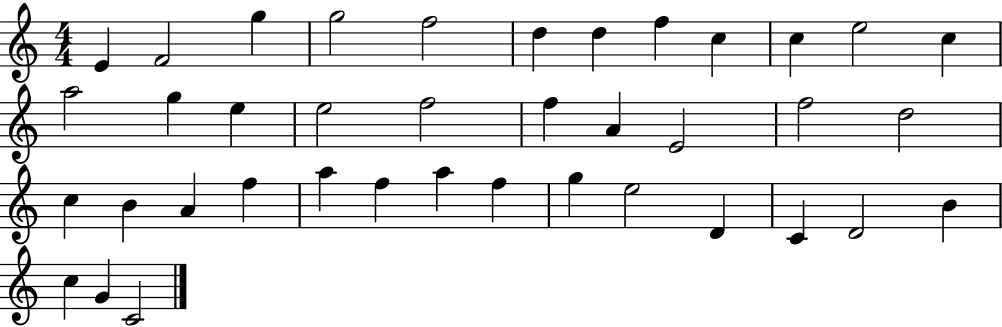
X:1
T:
M:4/4
L:1/8
K:C
E2 F4 g2 | g4 f4 | d2 d2 f2 c2 | c2 e4 c2 |
a4 g2 e2 | e4 f4 | f2 A2 E4 | f4 d4 |
c2 B2 A2 f2 | a2 f2 a2 f2 | g2 e4 D2 | C2 D4 B2 |
c2 G2 C4 |]